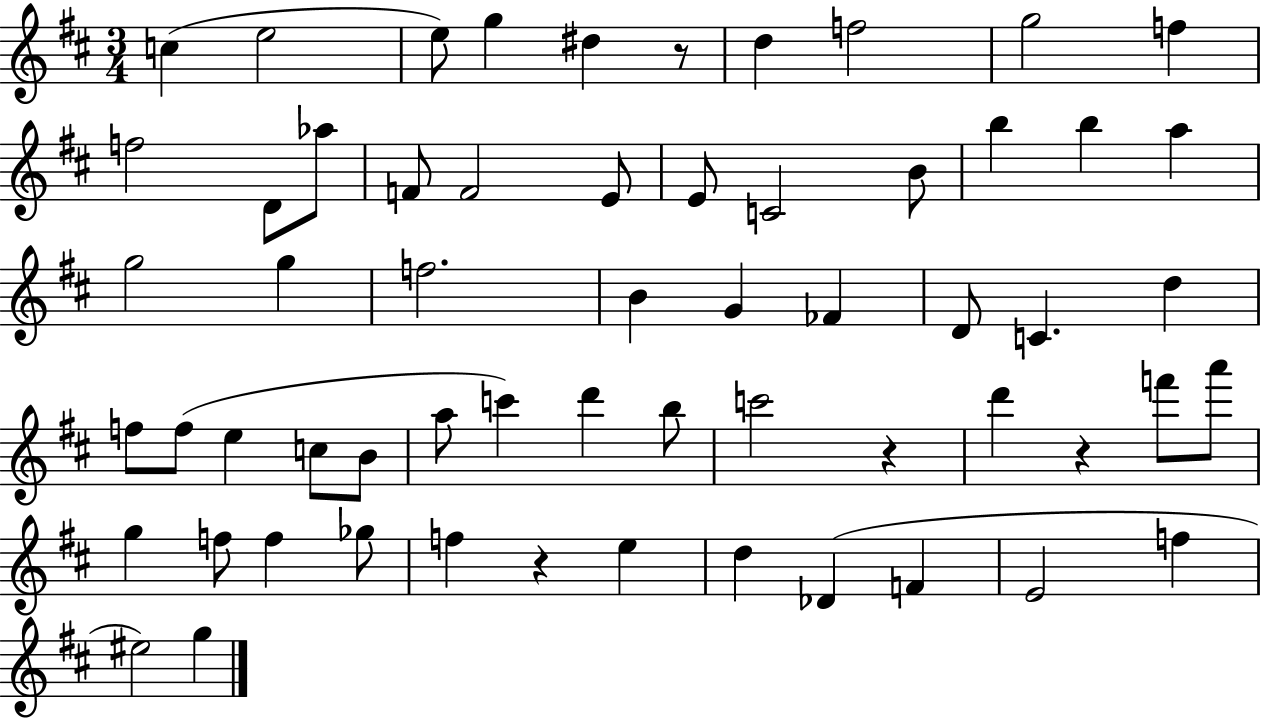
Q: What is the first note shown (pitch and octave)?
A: C5